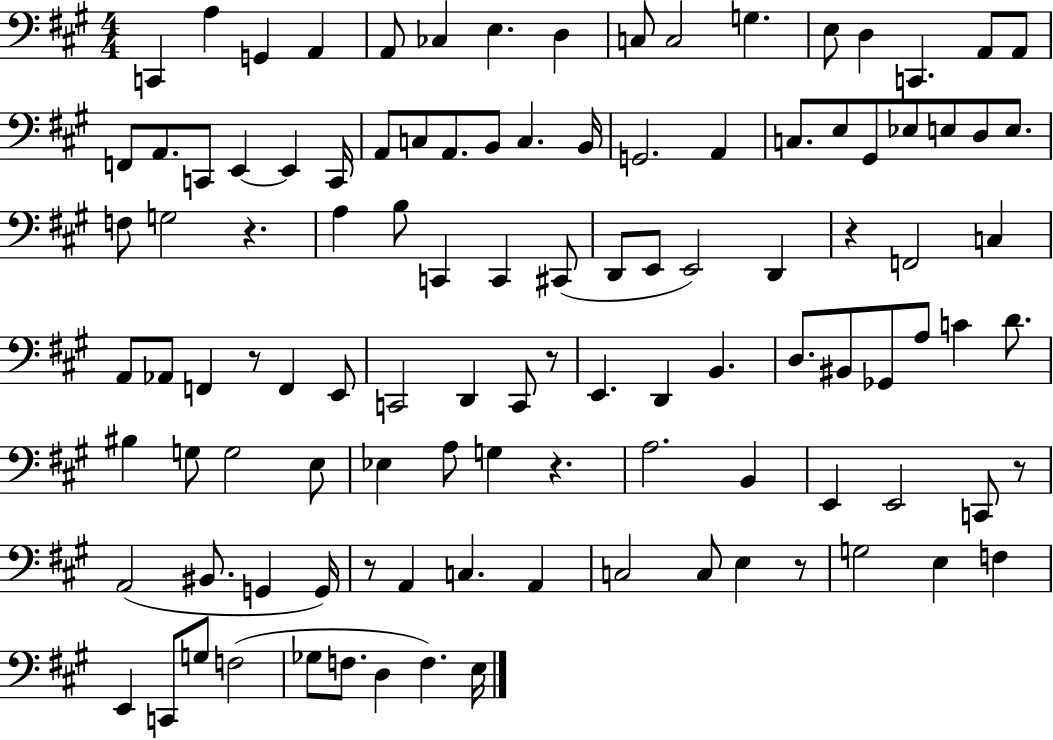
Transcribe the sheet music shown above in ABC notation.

X:1
T:
M:4/4
L:1/8
K:A clef=bass
=C,,2 A,2 =G,,2 A,,2 | A,, _C,2 E,3 D,2 | =C, =C,4 =G,3 | E, D,2 =C,,3 A,, A,, |
=F,, A,,3/2 =C,, E,,2- E,,2 =C,,/2 | A,, =C, A,,3/2 B,, =C,3 B,,/2 | =G,,6 A,,2 | =C,3/2 E, G,, _E, =E, D, =E,3/2 |
=F, =G,4 z3 | A,2 B, =C,,2 =C,,2 (^C,, | D,, E,, E,,4) D,,2 | z2 =F,,4 =C,2 |
A,, _A,, =F,,2 z =F,,2 E,, | =C,,4 D,,2 =C,, z | E,,3 D,,2 B,,3 | D,3/2 ^B,, _G,, A, =C2 D3/2 |
^B,2 =G, =G,4 E, | _E,2 A, =G,2 z3 | A,6 B,,2 | E,,2 E,,4 =C,, z |
(A,,4 ^B,,3/2 =G,,2 =G,,/2) | z A,,2 =C,3 A,,2 | =C,4 =C, E,2 z | =G,4 E,2 =F,2 |
E,,2 =C,, =G, (=F,4 | _G, =F,3/2 D,2 =F,3) E,/2 |]